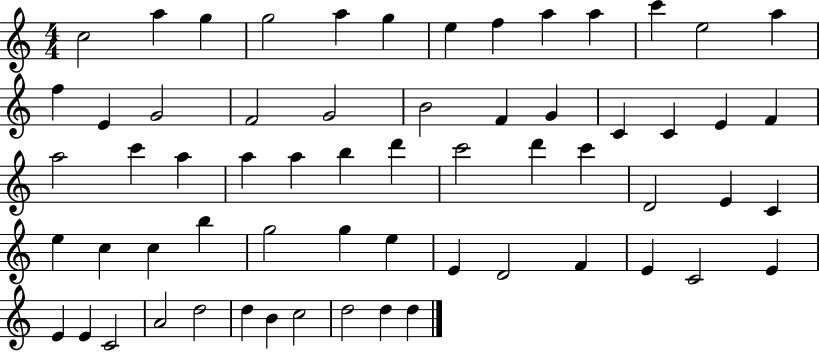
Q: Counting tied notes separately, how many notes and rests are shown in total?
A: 62